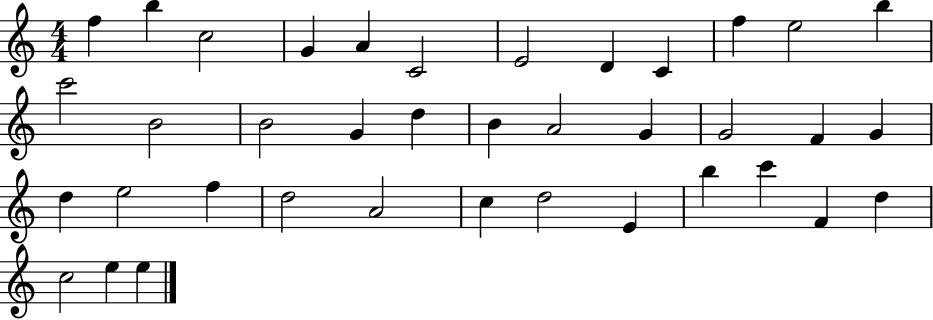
X:1
T:
M:4/4
L:1/8
K:C
f2 b2 c4 | G2 A2 C4 | E4 D2 C2 | f2 e4 b2 |
c'4 B4 | B4 G2 d2 | B2 A4 G2 | G4 F2 G2 |
d2 e4 f2 | d4 A4 | c2 d4 E2 | b2 c'2 F2 d2 |
c4 e2 e2 |]